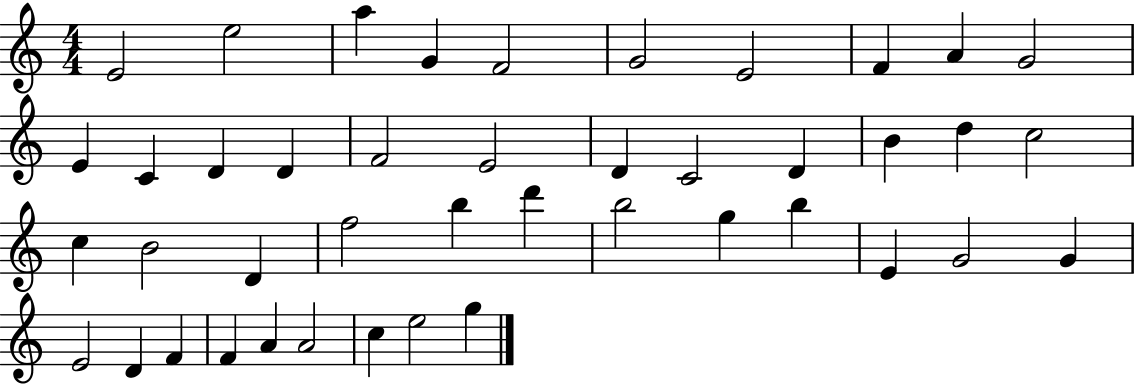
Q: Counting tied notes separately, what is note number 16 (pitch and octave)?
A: E4